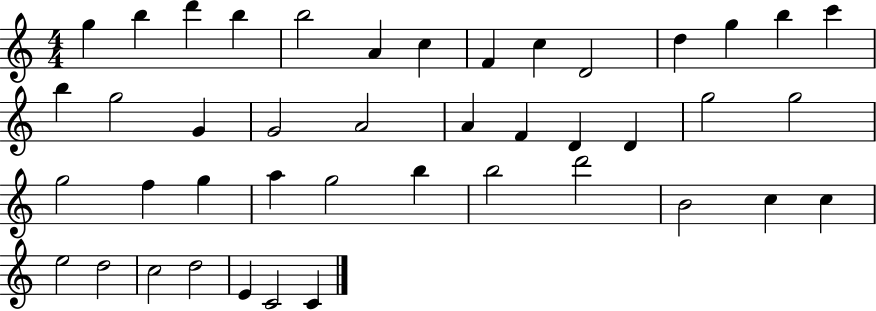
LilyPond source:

{
  \clef treble
  \numericTimeSignature
  \time 4/4
  \key c \major
  g''4 b''4 d'''4 b''4 | b''2 a'4 c''4 | f'4 c''4 d'2 | d''4 g''4 b''4 c'''4 | \break b''4 g''2 g'4 | g'2 a'2 | a'4 f'4 d'4 d'4 | g''2 g''2 | \break g''2 f''4 g''4 | a''4 g''2 b''4 | b''2 d'''2 | b'2 c''4 c''4 | \break e''2 d''2 | c''2 d''2 | e'4 c'2 c'4 | \bar "|."
}